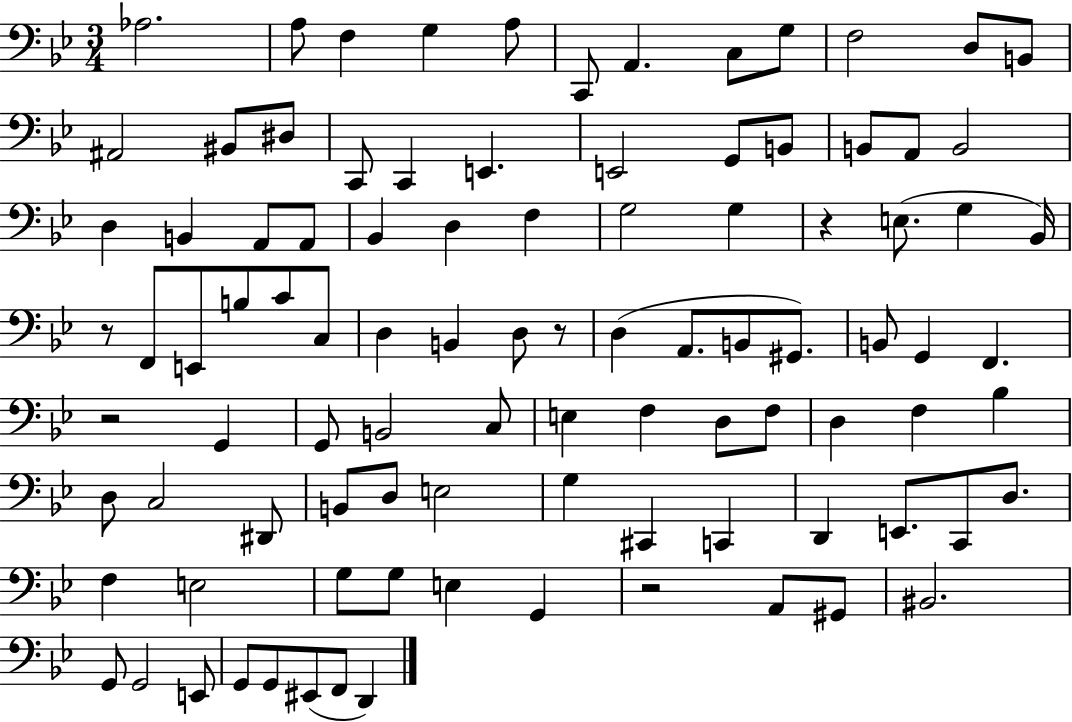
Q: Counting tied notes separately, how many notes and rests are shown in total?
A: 97